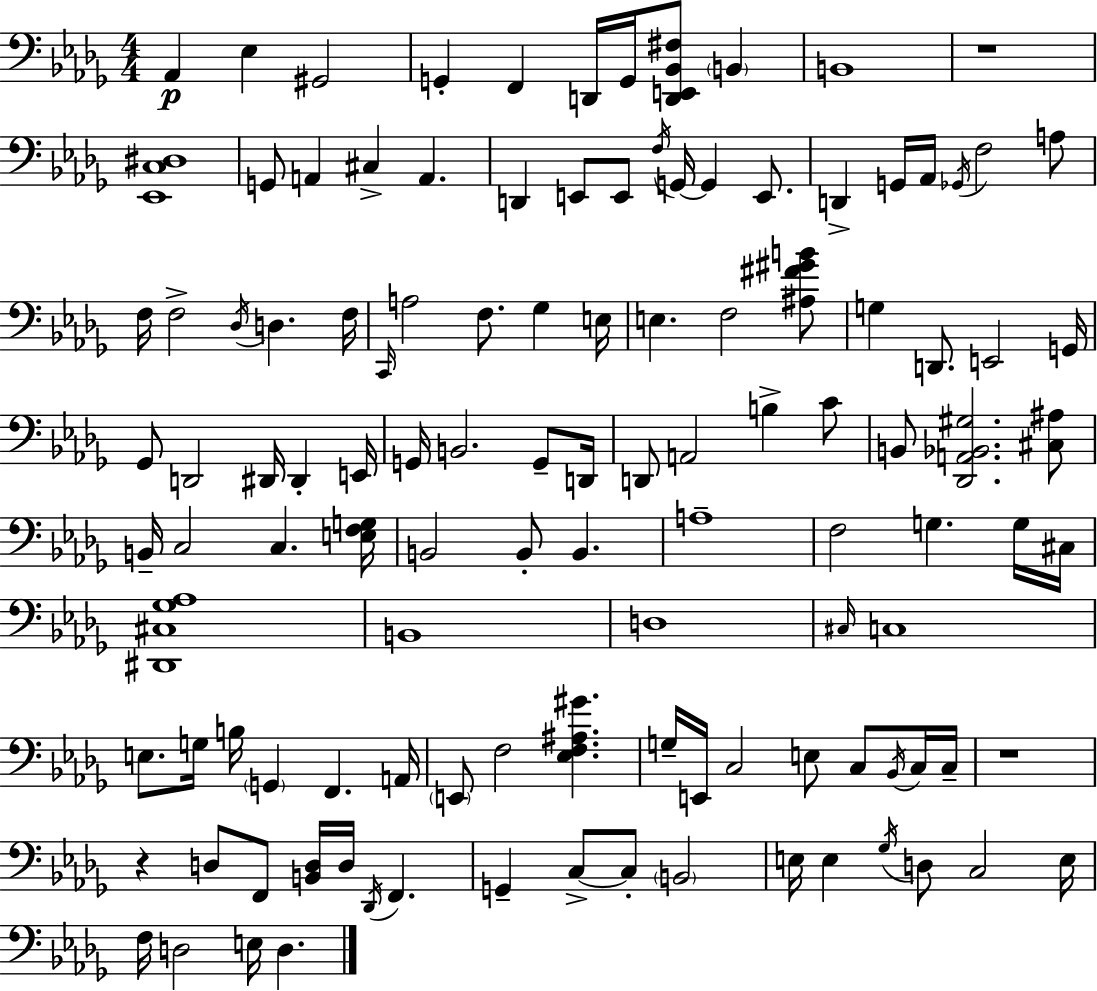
Ab2/q Eb3/q G#2/h G2/q F2/q D2/s G2/s [D2,E2,Bb2,F#3]/e B2/q B2/w R/w [Eb2,C3,D#3]/w G2/e A2/q C#3/q A2/q. D2/q E2/e E2/e {F3/s} G2/s G2/q E2/e. D2/q G2/s Ab2/s {Gb2/s} F3/h A3/e F3/s F3/h {Db3/s} D3/q. F3/s {C2/s} A3/h F3/e. Gb3/q E3/s E3/q. F3/h [A#3,F#4,G#4,B4]/e G3/q D2/e. E2/h G2/s Gb2/e D2/h D#2/s D#2/q E2/s G2/s B2/h. G2/e D2/s D2/e A2/h B3/q C4/e B2/e [Db2,A2,Bb2,G#3]/h. [C#3,A#3]/e B2/s C3/h C3/q. [E3,F3,G3]/s B2/h B2/e B2/q. A3/w F3/h G3/q. G3/s C#3/s [D#2,C#3,Gb3,Ab3]/w B2/w D3/w {C#3/s} C3/w E3/e. G3/s B3/s G2/q F2/q. A2/s E2/e F3/h [Eb3,F3,A#3,G#4]/q. G3/s E2/s C3/h E3/e C3/e {Bb2/s} C3/s C3/s R/w R/q D3/e F2/e [B2,D3]/s D3/s {Db2/s} F2/q. G2/q C3/e C3/e B2/h E3/s E3/q {Gb3/s} D3/e C3/h E3/s F3/s D3/h E3/s D3/q.